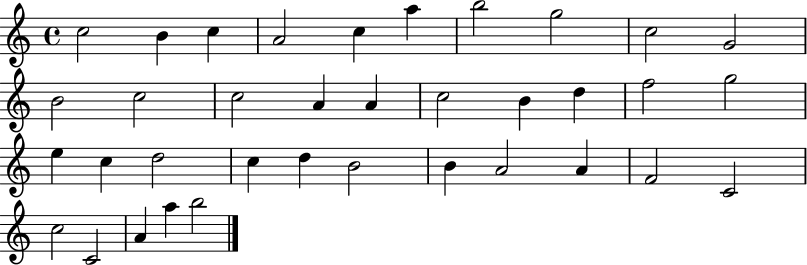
C5/h B4/q C5/q A4/h C5/q A5/q B5/h G5/h C5/h G4/h B4/h C5/h C5/h A4/q A4/q C5/h B4/q D5/q F5/h G5/h E5/q C5/q D5/h C5/q D5/q B4/h B4/q A4/h A4/q F4/h C4/h C5/h C4/h A4/q A5/q B5/h